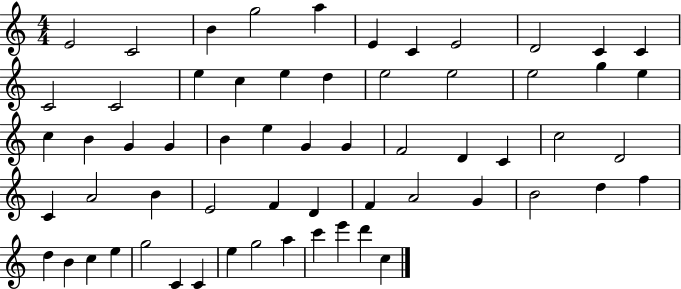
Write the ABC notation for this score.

X:1
T:
M:4/4
L:1/8
K:C
E4 C4 | B2 g4 a2 | E2 C2 E4 | D4 C2 C2 |
C4 C4 | e2 c2 e2 d2 | e4 e4 | e4 g2 e2 |
c2 B2 G2 G2 | B2 e2 G2 G2 | F4 D2 C2 | c4 D4 |
C2 A4 B2 | E4 F2 D2 | F2 A4 G2 | B4 d2 f2 |
d2 B2 c2 e2 | g4 C2 C2 | e2 g4 a2 | c'2 e'2 d'2 c2 |]